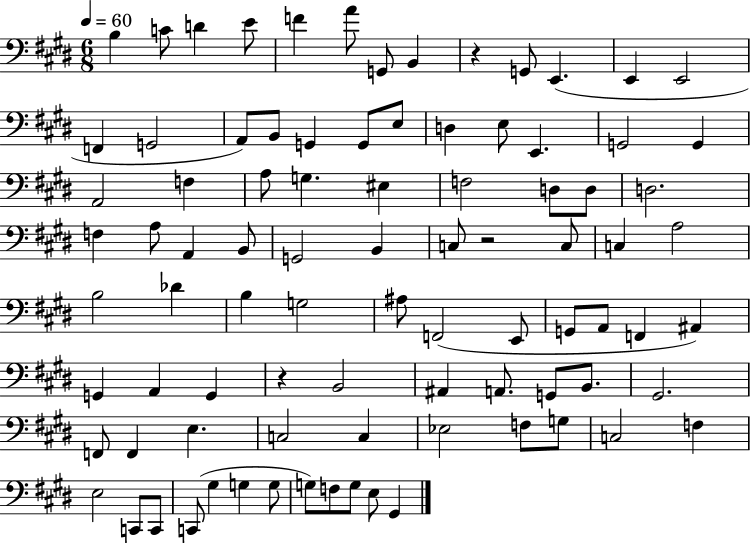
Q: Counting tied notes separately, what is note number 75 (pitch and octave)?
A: C2